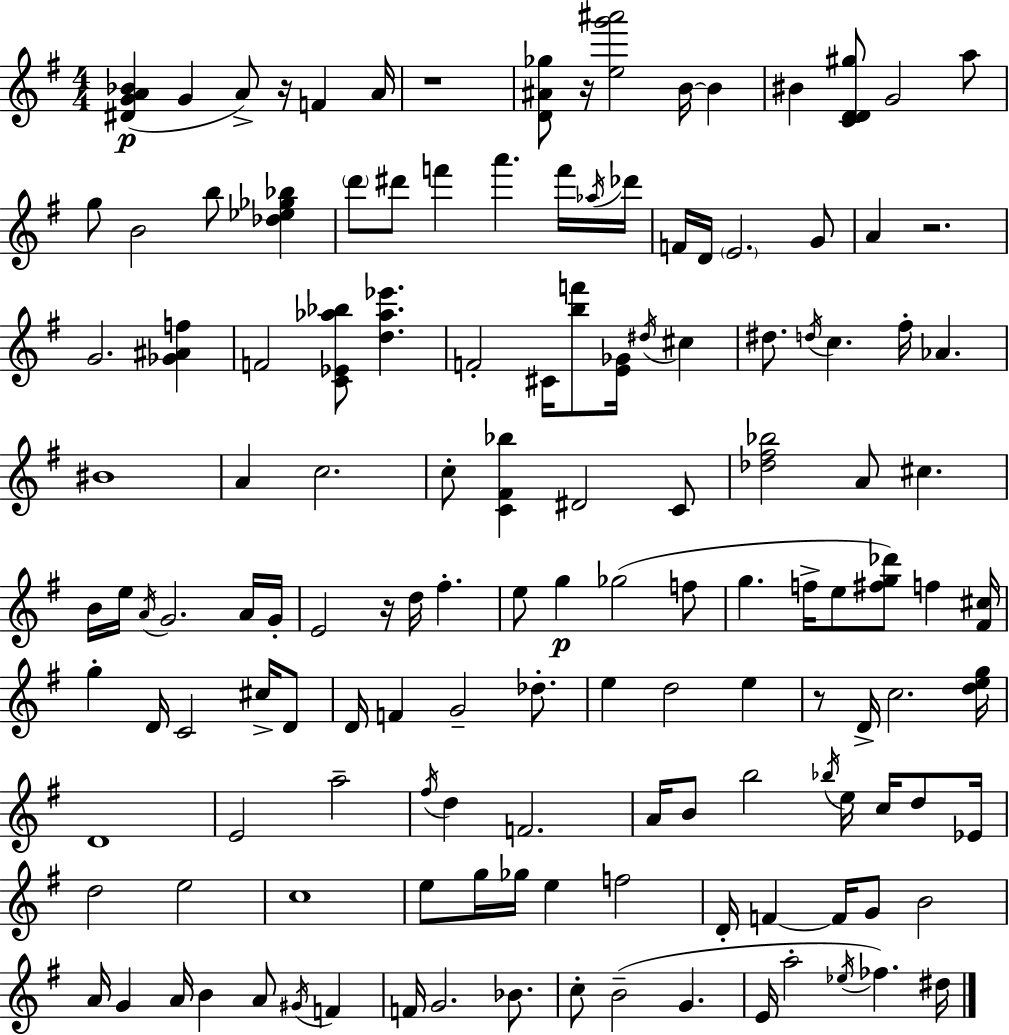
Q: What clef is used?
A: treble